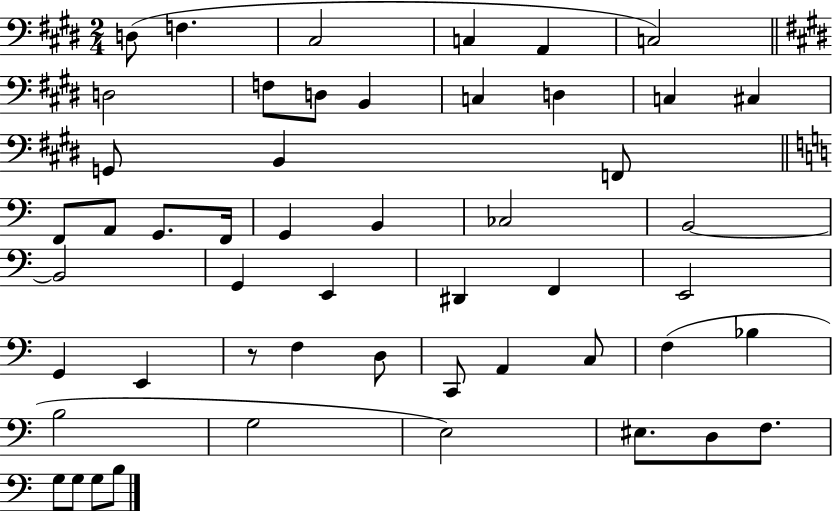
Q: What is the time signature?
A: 2/4